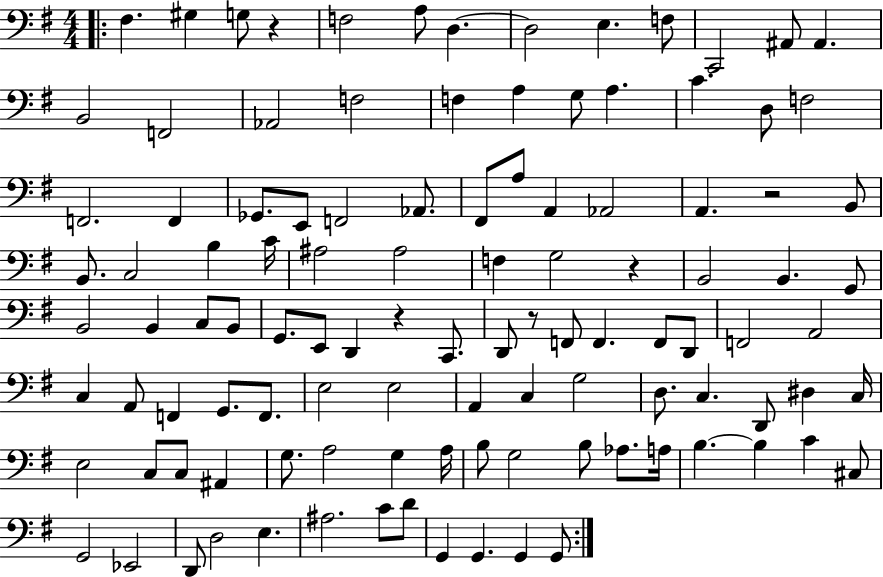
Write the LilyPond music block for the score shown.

{
  \clef bass
  \numericTimeSignature
  \time 4/4
  \key g \major
  \repeat volta 2 { \bar ".|:" fis4. gis4 g8 r4 | f2 a8 d4.~ | d2 e4. f8 | c,2 ais,8 ais,4. | \break b,2 f,2 | aes,2 f2 | f4 a4 g8 a4. | c'4. d8 f2 | \break f,2. f,4 | ges,8. e,8 f,2 aes,8. | fis,8 a8 a,4 aes,2 | a,4. r2 b,8 | \break b,8. c2 b4 c'16 | ais2 ais2 | f4 g2 r4 | b,2 b,4. g,8 | \break b,2 b,4 c8 b,8 | g,8. e,8 d,4 r4 c,8. | d,8 r8 f,8 f,4. f,8 d,8 | f,2 a,2 | \break c4 a,8 f,4 g,8. f,8. | e2 e2 | a,4 c4 g2 | d8. c4. d,8 dis4 c16 | \break e2 c8 c8 ais,4 | g8. a2 g4 a16 | b8 g2 b8 aes8. a16 | b4.~ b4 c'4 cis8 | \break g,2 ees,2 | d,8 d2 e4. | ais2. c'8 d'8 | g,4 g,4. g,4 g,8 | \break }
}